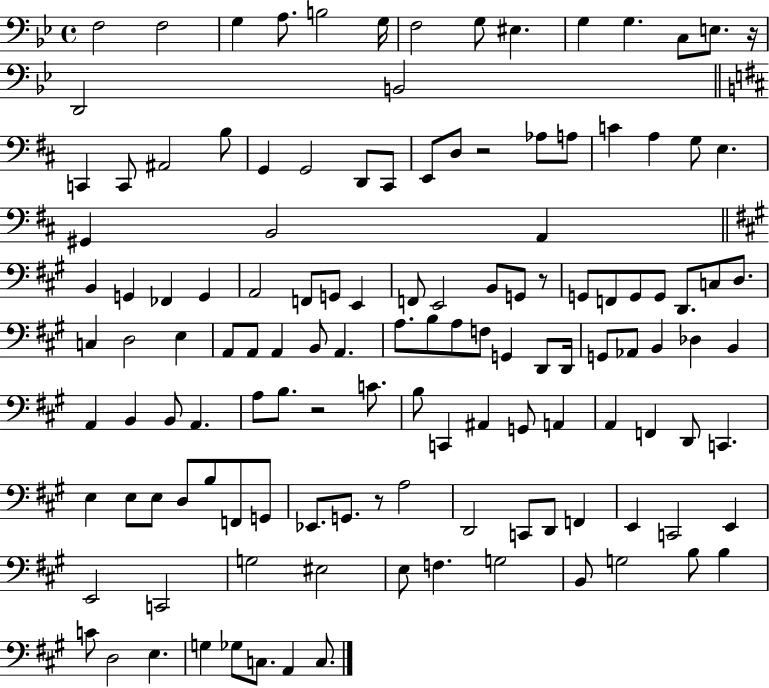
F3/h F3/h G3/q A3/e. B3/h G3/s F3/h G3/e E#3/q. G3/q G3/q. C3/e E3/e. R/s D2/h B2/h C2/q C2/e A#2/h B3/e G2/q G2/h D2/e C#2/e E2/e D3/e R/h Ab3/e A3/e C4/q A3/q G3/e E3/q. G#2/q B2/h A2/q B2/q G2/q Fb2/q G2/q A2/h F2/e G2/e E2/q F2/e E2/h B2/e G2/e R/e G2/e F2/e G2/e G2/e D2/e. C3/e D3/e. C3/q D3/h E3/q A2/e A2/e A2/q B2/e A2/q. A3/e. B3/e A3/e F3/e G2/q D2/e D2/s G2/e Ab2/e B2/q Db3/q B2/q A2/q B2/q B2/e A2/q. A3/e B3/e. R/h C4/e. B3/e C2/q A#2/q G2/e A2/q A2/q F2/q D2/e C2/q. E3/q E3/e E3/e D3/e B3/e F2/e G2/e Eb2/e. G2/e. R/e A3/h D2/h C2/e D2/e F2/q E2/q C2/h E2/q E2/h C2/h G3/h E#3/h E3/e F3/q. G3/h B2/e G3/h B3/e B3/q C4/e D3/h E3/q. G3/q Gb3/e C3/e. A2/q C3/e.